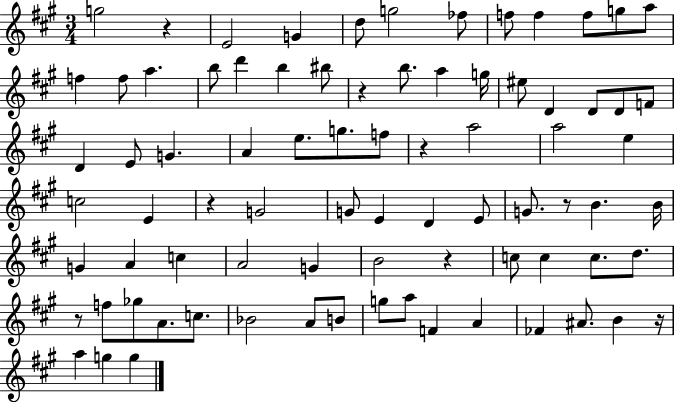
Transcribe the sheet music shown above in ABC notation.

X:1
T:
M:3/4
L:1/8
K:A
=g4 z2 | E4 =G2 | d =g4 _f | =f =f2 =f =g a |
=f2 =f a3 | b d'2 b2 ^b | z2 b3/2 a2 =g/2 | ^e D2 D D =F |
D2 E =G3 | A2 e3/2 =g3/2 =f | z2 a4 | a4 e2 |
=c4 E2 | z2 =G4 | =G E2 D2 E | =G3/2 z B3 B/2 |
=G2 A2 =c2 | A4 =G2 | B4 z2 | =c =c2 =c3/2 d3/2 |
z =f _g A3/2 =c3/2 | _B4 A =B | =g a =F2 A2 | _F2 ^A3/2 B2 z/2 |
a2 =g2 =g2 |]